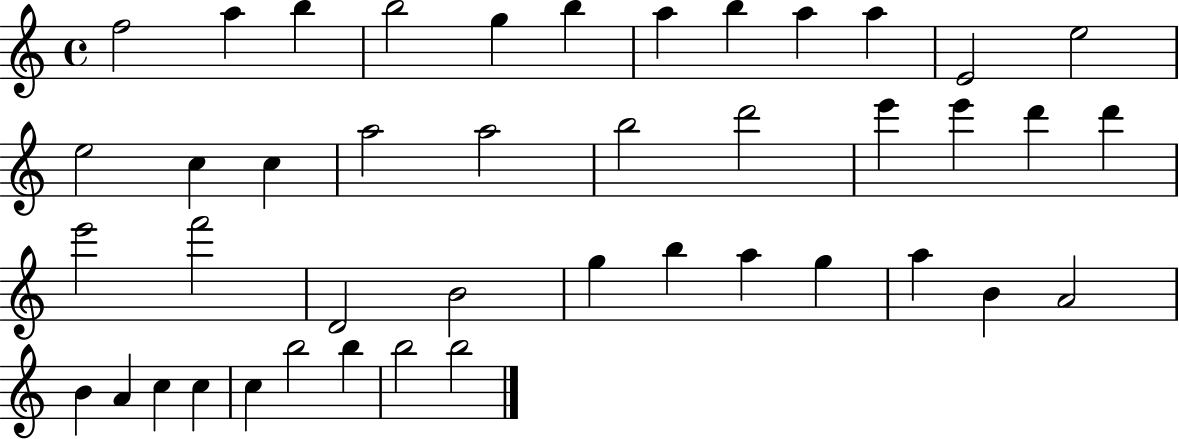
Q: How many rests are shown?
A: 0